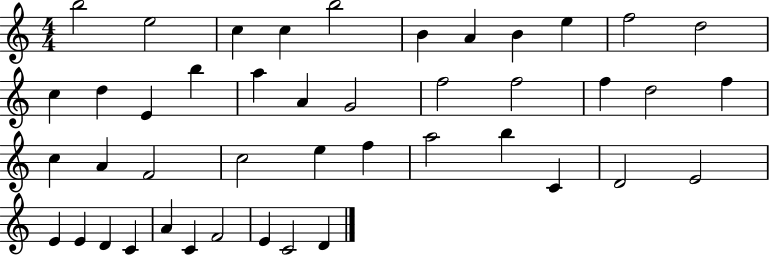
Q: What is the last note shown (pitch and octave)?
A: D4